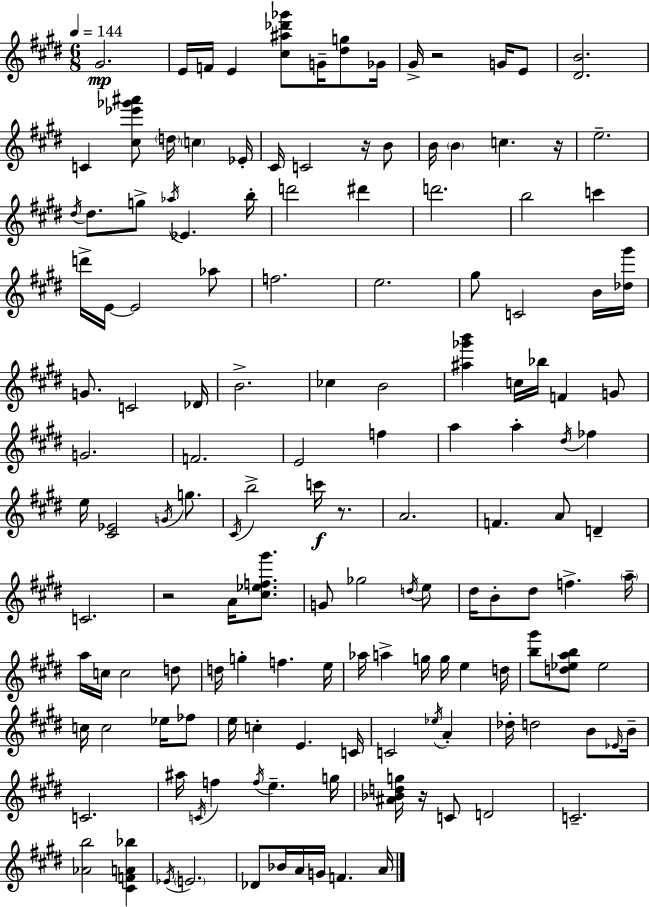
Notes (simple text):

G#4/h. E4/s F4/s E4/q [C#5,A#5,Db6,Gb6]/e G4/s [D#5,G5]/e Gb4/s G#4/s R/h G4/s E4/e [D#4,B4]/h. C4/q [C#5,Eb6,Gb6,A#6]/e D5/s C5/q Eb4/s C#4/s C4/h R/s B4/e B4/s B4/q C5/q. R/s E5/h. {D#5/s} D#5/e. G5/e {Ab5/s} Eb4/q. B5/s D6/h D#6/q D6/h. B5/h C6/q D6/s E4/s E4/h Ab5/e F5/h. E5/h. G#5/e C4/h B4/s [Db5,G#6]/s G4/e. C4/h Db4/s B4/h. Cb5/q B4/h [A#5,Gb6,B6]/q C5/s Bb5/s F4/q G4/e G4/h. F4/h. E4/h F5/q A5/q A5/q {D#5/s} Fb5/q E5/s [C#4,Eb4]/h {G4/s} G5/e. {C#4/s} B5/h C6/s R/e. A4/h. F4/q. A4/e D4/q C4/h. R/h A4/s [C#5,Eb5,F5,G#6]/e. G4/e Gb5/h {D5/s} E5/e D#5/s B4/e D#5/e F5/q. A5/s A5/s C5/s C5/h D5/e D5/s G5/q F5/q. E5/s Ab5/s A5/q G5/s G5/s E5/q D5/s [B5,G#6]/e [D5,Eb5,A5,B5]/e Eb5/h C5/s C5/h Eb5/s Fb5/e E5/s C5/q E4/q. C4/s C4/h {Eb5/s} A4/q Db5/s D5/h B4/e {Eb4/s} B4/s C4/h. A#5/s {C4/s} F5/q {F5/s} E5/q. G5/s [A#4,Bb4,D5,G5]/s R/s C4/e D4/h C4/h. [Ab4,B5]/h [C#4,F4,A4,Bb5]/q {Eb4/s} E4/h. Db4/e Bb4/s A4/s G4/s F4/q. A4/s